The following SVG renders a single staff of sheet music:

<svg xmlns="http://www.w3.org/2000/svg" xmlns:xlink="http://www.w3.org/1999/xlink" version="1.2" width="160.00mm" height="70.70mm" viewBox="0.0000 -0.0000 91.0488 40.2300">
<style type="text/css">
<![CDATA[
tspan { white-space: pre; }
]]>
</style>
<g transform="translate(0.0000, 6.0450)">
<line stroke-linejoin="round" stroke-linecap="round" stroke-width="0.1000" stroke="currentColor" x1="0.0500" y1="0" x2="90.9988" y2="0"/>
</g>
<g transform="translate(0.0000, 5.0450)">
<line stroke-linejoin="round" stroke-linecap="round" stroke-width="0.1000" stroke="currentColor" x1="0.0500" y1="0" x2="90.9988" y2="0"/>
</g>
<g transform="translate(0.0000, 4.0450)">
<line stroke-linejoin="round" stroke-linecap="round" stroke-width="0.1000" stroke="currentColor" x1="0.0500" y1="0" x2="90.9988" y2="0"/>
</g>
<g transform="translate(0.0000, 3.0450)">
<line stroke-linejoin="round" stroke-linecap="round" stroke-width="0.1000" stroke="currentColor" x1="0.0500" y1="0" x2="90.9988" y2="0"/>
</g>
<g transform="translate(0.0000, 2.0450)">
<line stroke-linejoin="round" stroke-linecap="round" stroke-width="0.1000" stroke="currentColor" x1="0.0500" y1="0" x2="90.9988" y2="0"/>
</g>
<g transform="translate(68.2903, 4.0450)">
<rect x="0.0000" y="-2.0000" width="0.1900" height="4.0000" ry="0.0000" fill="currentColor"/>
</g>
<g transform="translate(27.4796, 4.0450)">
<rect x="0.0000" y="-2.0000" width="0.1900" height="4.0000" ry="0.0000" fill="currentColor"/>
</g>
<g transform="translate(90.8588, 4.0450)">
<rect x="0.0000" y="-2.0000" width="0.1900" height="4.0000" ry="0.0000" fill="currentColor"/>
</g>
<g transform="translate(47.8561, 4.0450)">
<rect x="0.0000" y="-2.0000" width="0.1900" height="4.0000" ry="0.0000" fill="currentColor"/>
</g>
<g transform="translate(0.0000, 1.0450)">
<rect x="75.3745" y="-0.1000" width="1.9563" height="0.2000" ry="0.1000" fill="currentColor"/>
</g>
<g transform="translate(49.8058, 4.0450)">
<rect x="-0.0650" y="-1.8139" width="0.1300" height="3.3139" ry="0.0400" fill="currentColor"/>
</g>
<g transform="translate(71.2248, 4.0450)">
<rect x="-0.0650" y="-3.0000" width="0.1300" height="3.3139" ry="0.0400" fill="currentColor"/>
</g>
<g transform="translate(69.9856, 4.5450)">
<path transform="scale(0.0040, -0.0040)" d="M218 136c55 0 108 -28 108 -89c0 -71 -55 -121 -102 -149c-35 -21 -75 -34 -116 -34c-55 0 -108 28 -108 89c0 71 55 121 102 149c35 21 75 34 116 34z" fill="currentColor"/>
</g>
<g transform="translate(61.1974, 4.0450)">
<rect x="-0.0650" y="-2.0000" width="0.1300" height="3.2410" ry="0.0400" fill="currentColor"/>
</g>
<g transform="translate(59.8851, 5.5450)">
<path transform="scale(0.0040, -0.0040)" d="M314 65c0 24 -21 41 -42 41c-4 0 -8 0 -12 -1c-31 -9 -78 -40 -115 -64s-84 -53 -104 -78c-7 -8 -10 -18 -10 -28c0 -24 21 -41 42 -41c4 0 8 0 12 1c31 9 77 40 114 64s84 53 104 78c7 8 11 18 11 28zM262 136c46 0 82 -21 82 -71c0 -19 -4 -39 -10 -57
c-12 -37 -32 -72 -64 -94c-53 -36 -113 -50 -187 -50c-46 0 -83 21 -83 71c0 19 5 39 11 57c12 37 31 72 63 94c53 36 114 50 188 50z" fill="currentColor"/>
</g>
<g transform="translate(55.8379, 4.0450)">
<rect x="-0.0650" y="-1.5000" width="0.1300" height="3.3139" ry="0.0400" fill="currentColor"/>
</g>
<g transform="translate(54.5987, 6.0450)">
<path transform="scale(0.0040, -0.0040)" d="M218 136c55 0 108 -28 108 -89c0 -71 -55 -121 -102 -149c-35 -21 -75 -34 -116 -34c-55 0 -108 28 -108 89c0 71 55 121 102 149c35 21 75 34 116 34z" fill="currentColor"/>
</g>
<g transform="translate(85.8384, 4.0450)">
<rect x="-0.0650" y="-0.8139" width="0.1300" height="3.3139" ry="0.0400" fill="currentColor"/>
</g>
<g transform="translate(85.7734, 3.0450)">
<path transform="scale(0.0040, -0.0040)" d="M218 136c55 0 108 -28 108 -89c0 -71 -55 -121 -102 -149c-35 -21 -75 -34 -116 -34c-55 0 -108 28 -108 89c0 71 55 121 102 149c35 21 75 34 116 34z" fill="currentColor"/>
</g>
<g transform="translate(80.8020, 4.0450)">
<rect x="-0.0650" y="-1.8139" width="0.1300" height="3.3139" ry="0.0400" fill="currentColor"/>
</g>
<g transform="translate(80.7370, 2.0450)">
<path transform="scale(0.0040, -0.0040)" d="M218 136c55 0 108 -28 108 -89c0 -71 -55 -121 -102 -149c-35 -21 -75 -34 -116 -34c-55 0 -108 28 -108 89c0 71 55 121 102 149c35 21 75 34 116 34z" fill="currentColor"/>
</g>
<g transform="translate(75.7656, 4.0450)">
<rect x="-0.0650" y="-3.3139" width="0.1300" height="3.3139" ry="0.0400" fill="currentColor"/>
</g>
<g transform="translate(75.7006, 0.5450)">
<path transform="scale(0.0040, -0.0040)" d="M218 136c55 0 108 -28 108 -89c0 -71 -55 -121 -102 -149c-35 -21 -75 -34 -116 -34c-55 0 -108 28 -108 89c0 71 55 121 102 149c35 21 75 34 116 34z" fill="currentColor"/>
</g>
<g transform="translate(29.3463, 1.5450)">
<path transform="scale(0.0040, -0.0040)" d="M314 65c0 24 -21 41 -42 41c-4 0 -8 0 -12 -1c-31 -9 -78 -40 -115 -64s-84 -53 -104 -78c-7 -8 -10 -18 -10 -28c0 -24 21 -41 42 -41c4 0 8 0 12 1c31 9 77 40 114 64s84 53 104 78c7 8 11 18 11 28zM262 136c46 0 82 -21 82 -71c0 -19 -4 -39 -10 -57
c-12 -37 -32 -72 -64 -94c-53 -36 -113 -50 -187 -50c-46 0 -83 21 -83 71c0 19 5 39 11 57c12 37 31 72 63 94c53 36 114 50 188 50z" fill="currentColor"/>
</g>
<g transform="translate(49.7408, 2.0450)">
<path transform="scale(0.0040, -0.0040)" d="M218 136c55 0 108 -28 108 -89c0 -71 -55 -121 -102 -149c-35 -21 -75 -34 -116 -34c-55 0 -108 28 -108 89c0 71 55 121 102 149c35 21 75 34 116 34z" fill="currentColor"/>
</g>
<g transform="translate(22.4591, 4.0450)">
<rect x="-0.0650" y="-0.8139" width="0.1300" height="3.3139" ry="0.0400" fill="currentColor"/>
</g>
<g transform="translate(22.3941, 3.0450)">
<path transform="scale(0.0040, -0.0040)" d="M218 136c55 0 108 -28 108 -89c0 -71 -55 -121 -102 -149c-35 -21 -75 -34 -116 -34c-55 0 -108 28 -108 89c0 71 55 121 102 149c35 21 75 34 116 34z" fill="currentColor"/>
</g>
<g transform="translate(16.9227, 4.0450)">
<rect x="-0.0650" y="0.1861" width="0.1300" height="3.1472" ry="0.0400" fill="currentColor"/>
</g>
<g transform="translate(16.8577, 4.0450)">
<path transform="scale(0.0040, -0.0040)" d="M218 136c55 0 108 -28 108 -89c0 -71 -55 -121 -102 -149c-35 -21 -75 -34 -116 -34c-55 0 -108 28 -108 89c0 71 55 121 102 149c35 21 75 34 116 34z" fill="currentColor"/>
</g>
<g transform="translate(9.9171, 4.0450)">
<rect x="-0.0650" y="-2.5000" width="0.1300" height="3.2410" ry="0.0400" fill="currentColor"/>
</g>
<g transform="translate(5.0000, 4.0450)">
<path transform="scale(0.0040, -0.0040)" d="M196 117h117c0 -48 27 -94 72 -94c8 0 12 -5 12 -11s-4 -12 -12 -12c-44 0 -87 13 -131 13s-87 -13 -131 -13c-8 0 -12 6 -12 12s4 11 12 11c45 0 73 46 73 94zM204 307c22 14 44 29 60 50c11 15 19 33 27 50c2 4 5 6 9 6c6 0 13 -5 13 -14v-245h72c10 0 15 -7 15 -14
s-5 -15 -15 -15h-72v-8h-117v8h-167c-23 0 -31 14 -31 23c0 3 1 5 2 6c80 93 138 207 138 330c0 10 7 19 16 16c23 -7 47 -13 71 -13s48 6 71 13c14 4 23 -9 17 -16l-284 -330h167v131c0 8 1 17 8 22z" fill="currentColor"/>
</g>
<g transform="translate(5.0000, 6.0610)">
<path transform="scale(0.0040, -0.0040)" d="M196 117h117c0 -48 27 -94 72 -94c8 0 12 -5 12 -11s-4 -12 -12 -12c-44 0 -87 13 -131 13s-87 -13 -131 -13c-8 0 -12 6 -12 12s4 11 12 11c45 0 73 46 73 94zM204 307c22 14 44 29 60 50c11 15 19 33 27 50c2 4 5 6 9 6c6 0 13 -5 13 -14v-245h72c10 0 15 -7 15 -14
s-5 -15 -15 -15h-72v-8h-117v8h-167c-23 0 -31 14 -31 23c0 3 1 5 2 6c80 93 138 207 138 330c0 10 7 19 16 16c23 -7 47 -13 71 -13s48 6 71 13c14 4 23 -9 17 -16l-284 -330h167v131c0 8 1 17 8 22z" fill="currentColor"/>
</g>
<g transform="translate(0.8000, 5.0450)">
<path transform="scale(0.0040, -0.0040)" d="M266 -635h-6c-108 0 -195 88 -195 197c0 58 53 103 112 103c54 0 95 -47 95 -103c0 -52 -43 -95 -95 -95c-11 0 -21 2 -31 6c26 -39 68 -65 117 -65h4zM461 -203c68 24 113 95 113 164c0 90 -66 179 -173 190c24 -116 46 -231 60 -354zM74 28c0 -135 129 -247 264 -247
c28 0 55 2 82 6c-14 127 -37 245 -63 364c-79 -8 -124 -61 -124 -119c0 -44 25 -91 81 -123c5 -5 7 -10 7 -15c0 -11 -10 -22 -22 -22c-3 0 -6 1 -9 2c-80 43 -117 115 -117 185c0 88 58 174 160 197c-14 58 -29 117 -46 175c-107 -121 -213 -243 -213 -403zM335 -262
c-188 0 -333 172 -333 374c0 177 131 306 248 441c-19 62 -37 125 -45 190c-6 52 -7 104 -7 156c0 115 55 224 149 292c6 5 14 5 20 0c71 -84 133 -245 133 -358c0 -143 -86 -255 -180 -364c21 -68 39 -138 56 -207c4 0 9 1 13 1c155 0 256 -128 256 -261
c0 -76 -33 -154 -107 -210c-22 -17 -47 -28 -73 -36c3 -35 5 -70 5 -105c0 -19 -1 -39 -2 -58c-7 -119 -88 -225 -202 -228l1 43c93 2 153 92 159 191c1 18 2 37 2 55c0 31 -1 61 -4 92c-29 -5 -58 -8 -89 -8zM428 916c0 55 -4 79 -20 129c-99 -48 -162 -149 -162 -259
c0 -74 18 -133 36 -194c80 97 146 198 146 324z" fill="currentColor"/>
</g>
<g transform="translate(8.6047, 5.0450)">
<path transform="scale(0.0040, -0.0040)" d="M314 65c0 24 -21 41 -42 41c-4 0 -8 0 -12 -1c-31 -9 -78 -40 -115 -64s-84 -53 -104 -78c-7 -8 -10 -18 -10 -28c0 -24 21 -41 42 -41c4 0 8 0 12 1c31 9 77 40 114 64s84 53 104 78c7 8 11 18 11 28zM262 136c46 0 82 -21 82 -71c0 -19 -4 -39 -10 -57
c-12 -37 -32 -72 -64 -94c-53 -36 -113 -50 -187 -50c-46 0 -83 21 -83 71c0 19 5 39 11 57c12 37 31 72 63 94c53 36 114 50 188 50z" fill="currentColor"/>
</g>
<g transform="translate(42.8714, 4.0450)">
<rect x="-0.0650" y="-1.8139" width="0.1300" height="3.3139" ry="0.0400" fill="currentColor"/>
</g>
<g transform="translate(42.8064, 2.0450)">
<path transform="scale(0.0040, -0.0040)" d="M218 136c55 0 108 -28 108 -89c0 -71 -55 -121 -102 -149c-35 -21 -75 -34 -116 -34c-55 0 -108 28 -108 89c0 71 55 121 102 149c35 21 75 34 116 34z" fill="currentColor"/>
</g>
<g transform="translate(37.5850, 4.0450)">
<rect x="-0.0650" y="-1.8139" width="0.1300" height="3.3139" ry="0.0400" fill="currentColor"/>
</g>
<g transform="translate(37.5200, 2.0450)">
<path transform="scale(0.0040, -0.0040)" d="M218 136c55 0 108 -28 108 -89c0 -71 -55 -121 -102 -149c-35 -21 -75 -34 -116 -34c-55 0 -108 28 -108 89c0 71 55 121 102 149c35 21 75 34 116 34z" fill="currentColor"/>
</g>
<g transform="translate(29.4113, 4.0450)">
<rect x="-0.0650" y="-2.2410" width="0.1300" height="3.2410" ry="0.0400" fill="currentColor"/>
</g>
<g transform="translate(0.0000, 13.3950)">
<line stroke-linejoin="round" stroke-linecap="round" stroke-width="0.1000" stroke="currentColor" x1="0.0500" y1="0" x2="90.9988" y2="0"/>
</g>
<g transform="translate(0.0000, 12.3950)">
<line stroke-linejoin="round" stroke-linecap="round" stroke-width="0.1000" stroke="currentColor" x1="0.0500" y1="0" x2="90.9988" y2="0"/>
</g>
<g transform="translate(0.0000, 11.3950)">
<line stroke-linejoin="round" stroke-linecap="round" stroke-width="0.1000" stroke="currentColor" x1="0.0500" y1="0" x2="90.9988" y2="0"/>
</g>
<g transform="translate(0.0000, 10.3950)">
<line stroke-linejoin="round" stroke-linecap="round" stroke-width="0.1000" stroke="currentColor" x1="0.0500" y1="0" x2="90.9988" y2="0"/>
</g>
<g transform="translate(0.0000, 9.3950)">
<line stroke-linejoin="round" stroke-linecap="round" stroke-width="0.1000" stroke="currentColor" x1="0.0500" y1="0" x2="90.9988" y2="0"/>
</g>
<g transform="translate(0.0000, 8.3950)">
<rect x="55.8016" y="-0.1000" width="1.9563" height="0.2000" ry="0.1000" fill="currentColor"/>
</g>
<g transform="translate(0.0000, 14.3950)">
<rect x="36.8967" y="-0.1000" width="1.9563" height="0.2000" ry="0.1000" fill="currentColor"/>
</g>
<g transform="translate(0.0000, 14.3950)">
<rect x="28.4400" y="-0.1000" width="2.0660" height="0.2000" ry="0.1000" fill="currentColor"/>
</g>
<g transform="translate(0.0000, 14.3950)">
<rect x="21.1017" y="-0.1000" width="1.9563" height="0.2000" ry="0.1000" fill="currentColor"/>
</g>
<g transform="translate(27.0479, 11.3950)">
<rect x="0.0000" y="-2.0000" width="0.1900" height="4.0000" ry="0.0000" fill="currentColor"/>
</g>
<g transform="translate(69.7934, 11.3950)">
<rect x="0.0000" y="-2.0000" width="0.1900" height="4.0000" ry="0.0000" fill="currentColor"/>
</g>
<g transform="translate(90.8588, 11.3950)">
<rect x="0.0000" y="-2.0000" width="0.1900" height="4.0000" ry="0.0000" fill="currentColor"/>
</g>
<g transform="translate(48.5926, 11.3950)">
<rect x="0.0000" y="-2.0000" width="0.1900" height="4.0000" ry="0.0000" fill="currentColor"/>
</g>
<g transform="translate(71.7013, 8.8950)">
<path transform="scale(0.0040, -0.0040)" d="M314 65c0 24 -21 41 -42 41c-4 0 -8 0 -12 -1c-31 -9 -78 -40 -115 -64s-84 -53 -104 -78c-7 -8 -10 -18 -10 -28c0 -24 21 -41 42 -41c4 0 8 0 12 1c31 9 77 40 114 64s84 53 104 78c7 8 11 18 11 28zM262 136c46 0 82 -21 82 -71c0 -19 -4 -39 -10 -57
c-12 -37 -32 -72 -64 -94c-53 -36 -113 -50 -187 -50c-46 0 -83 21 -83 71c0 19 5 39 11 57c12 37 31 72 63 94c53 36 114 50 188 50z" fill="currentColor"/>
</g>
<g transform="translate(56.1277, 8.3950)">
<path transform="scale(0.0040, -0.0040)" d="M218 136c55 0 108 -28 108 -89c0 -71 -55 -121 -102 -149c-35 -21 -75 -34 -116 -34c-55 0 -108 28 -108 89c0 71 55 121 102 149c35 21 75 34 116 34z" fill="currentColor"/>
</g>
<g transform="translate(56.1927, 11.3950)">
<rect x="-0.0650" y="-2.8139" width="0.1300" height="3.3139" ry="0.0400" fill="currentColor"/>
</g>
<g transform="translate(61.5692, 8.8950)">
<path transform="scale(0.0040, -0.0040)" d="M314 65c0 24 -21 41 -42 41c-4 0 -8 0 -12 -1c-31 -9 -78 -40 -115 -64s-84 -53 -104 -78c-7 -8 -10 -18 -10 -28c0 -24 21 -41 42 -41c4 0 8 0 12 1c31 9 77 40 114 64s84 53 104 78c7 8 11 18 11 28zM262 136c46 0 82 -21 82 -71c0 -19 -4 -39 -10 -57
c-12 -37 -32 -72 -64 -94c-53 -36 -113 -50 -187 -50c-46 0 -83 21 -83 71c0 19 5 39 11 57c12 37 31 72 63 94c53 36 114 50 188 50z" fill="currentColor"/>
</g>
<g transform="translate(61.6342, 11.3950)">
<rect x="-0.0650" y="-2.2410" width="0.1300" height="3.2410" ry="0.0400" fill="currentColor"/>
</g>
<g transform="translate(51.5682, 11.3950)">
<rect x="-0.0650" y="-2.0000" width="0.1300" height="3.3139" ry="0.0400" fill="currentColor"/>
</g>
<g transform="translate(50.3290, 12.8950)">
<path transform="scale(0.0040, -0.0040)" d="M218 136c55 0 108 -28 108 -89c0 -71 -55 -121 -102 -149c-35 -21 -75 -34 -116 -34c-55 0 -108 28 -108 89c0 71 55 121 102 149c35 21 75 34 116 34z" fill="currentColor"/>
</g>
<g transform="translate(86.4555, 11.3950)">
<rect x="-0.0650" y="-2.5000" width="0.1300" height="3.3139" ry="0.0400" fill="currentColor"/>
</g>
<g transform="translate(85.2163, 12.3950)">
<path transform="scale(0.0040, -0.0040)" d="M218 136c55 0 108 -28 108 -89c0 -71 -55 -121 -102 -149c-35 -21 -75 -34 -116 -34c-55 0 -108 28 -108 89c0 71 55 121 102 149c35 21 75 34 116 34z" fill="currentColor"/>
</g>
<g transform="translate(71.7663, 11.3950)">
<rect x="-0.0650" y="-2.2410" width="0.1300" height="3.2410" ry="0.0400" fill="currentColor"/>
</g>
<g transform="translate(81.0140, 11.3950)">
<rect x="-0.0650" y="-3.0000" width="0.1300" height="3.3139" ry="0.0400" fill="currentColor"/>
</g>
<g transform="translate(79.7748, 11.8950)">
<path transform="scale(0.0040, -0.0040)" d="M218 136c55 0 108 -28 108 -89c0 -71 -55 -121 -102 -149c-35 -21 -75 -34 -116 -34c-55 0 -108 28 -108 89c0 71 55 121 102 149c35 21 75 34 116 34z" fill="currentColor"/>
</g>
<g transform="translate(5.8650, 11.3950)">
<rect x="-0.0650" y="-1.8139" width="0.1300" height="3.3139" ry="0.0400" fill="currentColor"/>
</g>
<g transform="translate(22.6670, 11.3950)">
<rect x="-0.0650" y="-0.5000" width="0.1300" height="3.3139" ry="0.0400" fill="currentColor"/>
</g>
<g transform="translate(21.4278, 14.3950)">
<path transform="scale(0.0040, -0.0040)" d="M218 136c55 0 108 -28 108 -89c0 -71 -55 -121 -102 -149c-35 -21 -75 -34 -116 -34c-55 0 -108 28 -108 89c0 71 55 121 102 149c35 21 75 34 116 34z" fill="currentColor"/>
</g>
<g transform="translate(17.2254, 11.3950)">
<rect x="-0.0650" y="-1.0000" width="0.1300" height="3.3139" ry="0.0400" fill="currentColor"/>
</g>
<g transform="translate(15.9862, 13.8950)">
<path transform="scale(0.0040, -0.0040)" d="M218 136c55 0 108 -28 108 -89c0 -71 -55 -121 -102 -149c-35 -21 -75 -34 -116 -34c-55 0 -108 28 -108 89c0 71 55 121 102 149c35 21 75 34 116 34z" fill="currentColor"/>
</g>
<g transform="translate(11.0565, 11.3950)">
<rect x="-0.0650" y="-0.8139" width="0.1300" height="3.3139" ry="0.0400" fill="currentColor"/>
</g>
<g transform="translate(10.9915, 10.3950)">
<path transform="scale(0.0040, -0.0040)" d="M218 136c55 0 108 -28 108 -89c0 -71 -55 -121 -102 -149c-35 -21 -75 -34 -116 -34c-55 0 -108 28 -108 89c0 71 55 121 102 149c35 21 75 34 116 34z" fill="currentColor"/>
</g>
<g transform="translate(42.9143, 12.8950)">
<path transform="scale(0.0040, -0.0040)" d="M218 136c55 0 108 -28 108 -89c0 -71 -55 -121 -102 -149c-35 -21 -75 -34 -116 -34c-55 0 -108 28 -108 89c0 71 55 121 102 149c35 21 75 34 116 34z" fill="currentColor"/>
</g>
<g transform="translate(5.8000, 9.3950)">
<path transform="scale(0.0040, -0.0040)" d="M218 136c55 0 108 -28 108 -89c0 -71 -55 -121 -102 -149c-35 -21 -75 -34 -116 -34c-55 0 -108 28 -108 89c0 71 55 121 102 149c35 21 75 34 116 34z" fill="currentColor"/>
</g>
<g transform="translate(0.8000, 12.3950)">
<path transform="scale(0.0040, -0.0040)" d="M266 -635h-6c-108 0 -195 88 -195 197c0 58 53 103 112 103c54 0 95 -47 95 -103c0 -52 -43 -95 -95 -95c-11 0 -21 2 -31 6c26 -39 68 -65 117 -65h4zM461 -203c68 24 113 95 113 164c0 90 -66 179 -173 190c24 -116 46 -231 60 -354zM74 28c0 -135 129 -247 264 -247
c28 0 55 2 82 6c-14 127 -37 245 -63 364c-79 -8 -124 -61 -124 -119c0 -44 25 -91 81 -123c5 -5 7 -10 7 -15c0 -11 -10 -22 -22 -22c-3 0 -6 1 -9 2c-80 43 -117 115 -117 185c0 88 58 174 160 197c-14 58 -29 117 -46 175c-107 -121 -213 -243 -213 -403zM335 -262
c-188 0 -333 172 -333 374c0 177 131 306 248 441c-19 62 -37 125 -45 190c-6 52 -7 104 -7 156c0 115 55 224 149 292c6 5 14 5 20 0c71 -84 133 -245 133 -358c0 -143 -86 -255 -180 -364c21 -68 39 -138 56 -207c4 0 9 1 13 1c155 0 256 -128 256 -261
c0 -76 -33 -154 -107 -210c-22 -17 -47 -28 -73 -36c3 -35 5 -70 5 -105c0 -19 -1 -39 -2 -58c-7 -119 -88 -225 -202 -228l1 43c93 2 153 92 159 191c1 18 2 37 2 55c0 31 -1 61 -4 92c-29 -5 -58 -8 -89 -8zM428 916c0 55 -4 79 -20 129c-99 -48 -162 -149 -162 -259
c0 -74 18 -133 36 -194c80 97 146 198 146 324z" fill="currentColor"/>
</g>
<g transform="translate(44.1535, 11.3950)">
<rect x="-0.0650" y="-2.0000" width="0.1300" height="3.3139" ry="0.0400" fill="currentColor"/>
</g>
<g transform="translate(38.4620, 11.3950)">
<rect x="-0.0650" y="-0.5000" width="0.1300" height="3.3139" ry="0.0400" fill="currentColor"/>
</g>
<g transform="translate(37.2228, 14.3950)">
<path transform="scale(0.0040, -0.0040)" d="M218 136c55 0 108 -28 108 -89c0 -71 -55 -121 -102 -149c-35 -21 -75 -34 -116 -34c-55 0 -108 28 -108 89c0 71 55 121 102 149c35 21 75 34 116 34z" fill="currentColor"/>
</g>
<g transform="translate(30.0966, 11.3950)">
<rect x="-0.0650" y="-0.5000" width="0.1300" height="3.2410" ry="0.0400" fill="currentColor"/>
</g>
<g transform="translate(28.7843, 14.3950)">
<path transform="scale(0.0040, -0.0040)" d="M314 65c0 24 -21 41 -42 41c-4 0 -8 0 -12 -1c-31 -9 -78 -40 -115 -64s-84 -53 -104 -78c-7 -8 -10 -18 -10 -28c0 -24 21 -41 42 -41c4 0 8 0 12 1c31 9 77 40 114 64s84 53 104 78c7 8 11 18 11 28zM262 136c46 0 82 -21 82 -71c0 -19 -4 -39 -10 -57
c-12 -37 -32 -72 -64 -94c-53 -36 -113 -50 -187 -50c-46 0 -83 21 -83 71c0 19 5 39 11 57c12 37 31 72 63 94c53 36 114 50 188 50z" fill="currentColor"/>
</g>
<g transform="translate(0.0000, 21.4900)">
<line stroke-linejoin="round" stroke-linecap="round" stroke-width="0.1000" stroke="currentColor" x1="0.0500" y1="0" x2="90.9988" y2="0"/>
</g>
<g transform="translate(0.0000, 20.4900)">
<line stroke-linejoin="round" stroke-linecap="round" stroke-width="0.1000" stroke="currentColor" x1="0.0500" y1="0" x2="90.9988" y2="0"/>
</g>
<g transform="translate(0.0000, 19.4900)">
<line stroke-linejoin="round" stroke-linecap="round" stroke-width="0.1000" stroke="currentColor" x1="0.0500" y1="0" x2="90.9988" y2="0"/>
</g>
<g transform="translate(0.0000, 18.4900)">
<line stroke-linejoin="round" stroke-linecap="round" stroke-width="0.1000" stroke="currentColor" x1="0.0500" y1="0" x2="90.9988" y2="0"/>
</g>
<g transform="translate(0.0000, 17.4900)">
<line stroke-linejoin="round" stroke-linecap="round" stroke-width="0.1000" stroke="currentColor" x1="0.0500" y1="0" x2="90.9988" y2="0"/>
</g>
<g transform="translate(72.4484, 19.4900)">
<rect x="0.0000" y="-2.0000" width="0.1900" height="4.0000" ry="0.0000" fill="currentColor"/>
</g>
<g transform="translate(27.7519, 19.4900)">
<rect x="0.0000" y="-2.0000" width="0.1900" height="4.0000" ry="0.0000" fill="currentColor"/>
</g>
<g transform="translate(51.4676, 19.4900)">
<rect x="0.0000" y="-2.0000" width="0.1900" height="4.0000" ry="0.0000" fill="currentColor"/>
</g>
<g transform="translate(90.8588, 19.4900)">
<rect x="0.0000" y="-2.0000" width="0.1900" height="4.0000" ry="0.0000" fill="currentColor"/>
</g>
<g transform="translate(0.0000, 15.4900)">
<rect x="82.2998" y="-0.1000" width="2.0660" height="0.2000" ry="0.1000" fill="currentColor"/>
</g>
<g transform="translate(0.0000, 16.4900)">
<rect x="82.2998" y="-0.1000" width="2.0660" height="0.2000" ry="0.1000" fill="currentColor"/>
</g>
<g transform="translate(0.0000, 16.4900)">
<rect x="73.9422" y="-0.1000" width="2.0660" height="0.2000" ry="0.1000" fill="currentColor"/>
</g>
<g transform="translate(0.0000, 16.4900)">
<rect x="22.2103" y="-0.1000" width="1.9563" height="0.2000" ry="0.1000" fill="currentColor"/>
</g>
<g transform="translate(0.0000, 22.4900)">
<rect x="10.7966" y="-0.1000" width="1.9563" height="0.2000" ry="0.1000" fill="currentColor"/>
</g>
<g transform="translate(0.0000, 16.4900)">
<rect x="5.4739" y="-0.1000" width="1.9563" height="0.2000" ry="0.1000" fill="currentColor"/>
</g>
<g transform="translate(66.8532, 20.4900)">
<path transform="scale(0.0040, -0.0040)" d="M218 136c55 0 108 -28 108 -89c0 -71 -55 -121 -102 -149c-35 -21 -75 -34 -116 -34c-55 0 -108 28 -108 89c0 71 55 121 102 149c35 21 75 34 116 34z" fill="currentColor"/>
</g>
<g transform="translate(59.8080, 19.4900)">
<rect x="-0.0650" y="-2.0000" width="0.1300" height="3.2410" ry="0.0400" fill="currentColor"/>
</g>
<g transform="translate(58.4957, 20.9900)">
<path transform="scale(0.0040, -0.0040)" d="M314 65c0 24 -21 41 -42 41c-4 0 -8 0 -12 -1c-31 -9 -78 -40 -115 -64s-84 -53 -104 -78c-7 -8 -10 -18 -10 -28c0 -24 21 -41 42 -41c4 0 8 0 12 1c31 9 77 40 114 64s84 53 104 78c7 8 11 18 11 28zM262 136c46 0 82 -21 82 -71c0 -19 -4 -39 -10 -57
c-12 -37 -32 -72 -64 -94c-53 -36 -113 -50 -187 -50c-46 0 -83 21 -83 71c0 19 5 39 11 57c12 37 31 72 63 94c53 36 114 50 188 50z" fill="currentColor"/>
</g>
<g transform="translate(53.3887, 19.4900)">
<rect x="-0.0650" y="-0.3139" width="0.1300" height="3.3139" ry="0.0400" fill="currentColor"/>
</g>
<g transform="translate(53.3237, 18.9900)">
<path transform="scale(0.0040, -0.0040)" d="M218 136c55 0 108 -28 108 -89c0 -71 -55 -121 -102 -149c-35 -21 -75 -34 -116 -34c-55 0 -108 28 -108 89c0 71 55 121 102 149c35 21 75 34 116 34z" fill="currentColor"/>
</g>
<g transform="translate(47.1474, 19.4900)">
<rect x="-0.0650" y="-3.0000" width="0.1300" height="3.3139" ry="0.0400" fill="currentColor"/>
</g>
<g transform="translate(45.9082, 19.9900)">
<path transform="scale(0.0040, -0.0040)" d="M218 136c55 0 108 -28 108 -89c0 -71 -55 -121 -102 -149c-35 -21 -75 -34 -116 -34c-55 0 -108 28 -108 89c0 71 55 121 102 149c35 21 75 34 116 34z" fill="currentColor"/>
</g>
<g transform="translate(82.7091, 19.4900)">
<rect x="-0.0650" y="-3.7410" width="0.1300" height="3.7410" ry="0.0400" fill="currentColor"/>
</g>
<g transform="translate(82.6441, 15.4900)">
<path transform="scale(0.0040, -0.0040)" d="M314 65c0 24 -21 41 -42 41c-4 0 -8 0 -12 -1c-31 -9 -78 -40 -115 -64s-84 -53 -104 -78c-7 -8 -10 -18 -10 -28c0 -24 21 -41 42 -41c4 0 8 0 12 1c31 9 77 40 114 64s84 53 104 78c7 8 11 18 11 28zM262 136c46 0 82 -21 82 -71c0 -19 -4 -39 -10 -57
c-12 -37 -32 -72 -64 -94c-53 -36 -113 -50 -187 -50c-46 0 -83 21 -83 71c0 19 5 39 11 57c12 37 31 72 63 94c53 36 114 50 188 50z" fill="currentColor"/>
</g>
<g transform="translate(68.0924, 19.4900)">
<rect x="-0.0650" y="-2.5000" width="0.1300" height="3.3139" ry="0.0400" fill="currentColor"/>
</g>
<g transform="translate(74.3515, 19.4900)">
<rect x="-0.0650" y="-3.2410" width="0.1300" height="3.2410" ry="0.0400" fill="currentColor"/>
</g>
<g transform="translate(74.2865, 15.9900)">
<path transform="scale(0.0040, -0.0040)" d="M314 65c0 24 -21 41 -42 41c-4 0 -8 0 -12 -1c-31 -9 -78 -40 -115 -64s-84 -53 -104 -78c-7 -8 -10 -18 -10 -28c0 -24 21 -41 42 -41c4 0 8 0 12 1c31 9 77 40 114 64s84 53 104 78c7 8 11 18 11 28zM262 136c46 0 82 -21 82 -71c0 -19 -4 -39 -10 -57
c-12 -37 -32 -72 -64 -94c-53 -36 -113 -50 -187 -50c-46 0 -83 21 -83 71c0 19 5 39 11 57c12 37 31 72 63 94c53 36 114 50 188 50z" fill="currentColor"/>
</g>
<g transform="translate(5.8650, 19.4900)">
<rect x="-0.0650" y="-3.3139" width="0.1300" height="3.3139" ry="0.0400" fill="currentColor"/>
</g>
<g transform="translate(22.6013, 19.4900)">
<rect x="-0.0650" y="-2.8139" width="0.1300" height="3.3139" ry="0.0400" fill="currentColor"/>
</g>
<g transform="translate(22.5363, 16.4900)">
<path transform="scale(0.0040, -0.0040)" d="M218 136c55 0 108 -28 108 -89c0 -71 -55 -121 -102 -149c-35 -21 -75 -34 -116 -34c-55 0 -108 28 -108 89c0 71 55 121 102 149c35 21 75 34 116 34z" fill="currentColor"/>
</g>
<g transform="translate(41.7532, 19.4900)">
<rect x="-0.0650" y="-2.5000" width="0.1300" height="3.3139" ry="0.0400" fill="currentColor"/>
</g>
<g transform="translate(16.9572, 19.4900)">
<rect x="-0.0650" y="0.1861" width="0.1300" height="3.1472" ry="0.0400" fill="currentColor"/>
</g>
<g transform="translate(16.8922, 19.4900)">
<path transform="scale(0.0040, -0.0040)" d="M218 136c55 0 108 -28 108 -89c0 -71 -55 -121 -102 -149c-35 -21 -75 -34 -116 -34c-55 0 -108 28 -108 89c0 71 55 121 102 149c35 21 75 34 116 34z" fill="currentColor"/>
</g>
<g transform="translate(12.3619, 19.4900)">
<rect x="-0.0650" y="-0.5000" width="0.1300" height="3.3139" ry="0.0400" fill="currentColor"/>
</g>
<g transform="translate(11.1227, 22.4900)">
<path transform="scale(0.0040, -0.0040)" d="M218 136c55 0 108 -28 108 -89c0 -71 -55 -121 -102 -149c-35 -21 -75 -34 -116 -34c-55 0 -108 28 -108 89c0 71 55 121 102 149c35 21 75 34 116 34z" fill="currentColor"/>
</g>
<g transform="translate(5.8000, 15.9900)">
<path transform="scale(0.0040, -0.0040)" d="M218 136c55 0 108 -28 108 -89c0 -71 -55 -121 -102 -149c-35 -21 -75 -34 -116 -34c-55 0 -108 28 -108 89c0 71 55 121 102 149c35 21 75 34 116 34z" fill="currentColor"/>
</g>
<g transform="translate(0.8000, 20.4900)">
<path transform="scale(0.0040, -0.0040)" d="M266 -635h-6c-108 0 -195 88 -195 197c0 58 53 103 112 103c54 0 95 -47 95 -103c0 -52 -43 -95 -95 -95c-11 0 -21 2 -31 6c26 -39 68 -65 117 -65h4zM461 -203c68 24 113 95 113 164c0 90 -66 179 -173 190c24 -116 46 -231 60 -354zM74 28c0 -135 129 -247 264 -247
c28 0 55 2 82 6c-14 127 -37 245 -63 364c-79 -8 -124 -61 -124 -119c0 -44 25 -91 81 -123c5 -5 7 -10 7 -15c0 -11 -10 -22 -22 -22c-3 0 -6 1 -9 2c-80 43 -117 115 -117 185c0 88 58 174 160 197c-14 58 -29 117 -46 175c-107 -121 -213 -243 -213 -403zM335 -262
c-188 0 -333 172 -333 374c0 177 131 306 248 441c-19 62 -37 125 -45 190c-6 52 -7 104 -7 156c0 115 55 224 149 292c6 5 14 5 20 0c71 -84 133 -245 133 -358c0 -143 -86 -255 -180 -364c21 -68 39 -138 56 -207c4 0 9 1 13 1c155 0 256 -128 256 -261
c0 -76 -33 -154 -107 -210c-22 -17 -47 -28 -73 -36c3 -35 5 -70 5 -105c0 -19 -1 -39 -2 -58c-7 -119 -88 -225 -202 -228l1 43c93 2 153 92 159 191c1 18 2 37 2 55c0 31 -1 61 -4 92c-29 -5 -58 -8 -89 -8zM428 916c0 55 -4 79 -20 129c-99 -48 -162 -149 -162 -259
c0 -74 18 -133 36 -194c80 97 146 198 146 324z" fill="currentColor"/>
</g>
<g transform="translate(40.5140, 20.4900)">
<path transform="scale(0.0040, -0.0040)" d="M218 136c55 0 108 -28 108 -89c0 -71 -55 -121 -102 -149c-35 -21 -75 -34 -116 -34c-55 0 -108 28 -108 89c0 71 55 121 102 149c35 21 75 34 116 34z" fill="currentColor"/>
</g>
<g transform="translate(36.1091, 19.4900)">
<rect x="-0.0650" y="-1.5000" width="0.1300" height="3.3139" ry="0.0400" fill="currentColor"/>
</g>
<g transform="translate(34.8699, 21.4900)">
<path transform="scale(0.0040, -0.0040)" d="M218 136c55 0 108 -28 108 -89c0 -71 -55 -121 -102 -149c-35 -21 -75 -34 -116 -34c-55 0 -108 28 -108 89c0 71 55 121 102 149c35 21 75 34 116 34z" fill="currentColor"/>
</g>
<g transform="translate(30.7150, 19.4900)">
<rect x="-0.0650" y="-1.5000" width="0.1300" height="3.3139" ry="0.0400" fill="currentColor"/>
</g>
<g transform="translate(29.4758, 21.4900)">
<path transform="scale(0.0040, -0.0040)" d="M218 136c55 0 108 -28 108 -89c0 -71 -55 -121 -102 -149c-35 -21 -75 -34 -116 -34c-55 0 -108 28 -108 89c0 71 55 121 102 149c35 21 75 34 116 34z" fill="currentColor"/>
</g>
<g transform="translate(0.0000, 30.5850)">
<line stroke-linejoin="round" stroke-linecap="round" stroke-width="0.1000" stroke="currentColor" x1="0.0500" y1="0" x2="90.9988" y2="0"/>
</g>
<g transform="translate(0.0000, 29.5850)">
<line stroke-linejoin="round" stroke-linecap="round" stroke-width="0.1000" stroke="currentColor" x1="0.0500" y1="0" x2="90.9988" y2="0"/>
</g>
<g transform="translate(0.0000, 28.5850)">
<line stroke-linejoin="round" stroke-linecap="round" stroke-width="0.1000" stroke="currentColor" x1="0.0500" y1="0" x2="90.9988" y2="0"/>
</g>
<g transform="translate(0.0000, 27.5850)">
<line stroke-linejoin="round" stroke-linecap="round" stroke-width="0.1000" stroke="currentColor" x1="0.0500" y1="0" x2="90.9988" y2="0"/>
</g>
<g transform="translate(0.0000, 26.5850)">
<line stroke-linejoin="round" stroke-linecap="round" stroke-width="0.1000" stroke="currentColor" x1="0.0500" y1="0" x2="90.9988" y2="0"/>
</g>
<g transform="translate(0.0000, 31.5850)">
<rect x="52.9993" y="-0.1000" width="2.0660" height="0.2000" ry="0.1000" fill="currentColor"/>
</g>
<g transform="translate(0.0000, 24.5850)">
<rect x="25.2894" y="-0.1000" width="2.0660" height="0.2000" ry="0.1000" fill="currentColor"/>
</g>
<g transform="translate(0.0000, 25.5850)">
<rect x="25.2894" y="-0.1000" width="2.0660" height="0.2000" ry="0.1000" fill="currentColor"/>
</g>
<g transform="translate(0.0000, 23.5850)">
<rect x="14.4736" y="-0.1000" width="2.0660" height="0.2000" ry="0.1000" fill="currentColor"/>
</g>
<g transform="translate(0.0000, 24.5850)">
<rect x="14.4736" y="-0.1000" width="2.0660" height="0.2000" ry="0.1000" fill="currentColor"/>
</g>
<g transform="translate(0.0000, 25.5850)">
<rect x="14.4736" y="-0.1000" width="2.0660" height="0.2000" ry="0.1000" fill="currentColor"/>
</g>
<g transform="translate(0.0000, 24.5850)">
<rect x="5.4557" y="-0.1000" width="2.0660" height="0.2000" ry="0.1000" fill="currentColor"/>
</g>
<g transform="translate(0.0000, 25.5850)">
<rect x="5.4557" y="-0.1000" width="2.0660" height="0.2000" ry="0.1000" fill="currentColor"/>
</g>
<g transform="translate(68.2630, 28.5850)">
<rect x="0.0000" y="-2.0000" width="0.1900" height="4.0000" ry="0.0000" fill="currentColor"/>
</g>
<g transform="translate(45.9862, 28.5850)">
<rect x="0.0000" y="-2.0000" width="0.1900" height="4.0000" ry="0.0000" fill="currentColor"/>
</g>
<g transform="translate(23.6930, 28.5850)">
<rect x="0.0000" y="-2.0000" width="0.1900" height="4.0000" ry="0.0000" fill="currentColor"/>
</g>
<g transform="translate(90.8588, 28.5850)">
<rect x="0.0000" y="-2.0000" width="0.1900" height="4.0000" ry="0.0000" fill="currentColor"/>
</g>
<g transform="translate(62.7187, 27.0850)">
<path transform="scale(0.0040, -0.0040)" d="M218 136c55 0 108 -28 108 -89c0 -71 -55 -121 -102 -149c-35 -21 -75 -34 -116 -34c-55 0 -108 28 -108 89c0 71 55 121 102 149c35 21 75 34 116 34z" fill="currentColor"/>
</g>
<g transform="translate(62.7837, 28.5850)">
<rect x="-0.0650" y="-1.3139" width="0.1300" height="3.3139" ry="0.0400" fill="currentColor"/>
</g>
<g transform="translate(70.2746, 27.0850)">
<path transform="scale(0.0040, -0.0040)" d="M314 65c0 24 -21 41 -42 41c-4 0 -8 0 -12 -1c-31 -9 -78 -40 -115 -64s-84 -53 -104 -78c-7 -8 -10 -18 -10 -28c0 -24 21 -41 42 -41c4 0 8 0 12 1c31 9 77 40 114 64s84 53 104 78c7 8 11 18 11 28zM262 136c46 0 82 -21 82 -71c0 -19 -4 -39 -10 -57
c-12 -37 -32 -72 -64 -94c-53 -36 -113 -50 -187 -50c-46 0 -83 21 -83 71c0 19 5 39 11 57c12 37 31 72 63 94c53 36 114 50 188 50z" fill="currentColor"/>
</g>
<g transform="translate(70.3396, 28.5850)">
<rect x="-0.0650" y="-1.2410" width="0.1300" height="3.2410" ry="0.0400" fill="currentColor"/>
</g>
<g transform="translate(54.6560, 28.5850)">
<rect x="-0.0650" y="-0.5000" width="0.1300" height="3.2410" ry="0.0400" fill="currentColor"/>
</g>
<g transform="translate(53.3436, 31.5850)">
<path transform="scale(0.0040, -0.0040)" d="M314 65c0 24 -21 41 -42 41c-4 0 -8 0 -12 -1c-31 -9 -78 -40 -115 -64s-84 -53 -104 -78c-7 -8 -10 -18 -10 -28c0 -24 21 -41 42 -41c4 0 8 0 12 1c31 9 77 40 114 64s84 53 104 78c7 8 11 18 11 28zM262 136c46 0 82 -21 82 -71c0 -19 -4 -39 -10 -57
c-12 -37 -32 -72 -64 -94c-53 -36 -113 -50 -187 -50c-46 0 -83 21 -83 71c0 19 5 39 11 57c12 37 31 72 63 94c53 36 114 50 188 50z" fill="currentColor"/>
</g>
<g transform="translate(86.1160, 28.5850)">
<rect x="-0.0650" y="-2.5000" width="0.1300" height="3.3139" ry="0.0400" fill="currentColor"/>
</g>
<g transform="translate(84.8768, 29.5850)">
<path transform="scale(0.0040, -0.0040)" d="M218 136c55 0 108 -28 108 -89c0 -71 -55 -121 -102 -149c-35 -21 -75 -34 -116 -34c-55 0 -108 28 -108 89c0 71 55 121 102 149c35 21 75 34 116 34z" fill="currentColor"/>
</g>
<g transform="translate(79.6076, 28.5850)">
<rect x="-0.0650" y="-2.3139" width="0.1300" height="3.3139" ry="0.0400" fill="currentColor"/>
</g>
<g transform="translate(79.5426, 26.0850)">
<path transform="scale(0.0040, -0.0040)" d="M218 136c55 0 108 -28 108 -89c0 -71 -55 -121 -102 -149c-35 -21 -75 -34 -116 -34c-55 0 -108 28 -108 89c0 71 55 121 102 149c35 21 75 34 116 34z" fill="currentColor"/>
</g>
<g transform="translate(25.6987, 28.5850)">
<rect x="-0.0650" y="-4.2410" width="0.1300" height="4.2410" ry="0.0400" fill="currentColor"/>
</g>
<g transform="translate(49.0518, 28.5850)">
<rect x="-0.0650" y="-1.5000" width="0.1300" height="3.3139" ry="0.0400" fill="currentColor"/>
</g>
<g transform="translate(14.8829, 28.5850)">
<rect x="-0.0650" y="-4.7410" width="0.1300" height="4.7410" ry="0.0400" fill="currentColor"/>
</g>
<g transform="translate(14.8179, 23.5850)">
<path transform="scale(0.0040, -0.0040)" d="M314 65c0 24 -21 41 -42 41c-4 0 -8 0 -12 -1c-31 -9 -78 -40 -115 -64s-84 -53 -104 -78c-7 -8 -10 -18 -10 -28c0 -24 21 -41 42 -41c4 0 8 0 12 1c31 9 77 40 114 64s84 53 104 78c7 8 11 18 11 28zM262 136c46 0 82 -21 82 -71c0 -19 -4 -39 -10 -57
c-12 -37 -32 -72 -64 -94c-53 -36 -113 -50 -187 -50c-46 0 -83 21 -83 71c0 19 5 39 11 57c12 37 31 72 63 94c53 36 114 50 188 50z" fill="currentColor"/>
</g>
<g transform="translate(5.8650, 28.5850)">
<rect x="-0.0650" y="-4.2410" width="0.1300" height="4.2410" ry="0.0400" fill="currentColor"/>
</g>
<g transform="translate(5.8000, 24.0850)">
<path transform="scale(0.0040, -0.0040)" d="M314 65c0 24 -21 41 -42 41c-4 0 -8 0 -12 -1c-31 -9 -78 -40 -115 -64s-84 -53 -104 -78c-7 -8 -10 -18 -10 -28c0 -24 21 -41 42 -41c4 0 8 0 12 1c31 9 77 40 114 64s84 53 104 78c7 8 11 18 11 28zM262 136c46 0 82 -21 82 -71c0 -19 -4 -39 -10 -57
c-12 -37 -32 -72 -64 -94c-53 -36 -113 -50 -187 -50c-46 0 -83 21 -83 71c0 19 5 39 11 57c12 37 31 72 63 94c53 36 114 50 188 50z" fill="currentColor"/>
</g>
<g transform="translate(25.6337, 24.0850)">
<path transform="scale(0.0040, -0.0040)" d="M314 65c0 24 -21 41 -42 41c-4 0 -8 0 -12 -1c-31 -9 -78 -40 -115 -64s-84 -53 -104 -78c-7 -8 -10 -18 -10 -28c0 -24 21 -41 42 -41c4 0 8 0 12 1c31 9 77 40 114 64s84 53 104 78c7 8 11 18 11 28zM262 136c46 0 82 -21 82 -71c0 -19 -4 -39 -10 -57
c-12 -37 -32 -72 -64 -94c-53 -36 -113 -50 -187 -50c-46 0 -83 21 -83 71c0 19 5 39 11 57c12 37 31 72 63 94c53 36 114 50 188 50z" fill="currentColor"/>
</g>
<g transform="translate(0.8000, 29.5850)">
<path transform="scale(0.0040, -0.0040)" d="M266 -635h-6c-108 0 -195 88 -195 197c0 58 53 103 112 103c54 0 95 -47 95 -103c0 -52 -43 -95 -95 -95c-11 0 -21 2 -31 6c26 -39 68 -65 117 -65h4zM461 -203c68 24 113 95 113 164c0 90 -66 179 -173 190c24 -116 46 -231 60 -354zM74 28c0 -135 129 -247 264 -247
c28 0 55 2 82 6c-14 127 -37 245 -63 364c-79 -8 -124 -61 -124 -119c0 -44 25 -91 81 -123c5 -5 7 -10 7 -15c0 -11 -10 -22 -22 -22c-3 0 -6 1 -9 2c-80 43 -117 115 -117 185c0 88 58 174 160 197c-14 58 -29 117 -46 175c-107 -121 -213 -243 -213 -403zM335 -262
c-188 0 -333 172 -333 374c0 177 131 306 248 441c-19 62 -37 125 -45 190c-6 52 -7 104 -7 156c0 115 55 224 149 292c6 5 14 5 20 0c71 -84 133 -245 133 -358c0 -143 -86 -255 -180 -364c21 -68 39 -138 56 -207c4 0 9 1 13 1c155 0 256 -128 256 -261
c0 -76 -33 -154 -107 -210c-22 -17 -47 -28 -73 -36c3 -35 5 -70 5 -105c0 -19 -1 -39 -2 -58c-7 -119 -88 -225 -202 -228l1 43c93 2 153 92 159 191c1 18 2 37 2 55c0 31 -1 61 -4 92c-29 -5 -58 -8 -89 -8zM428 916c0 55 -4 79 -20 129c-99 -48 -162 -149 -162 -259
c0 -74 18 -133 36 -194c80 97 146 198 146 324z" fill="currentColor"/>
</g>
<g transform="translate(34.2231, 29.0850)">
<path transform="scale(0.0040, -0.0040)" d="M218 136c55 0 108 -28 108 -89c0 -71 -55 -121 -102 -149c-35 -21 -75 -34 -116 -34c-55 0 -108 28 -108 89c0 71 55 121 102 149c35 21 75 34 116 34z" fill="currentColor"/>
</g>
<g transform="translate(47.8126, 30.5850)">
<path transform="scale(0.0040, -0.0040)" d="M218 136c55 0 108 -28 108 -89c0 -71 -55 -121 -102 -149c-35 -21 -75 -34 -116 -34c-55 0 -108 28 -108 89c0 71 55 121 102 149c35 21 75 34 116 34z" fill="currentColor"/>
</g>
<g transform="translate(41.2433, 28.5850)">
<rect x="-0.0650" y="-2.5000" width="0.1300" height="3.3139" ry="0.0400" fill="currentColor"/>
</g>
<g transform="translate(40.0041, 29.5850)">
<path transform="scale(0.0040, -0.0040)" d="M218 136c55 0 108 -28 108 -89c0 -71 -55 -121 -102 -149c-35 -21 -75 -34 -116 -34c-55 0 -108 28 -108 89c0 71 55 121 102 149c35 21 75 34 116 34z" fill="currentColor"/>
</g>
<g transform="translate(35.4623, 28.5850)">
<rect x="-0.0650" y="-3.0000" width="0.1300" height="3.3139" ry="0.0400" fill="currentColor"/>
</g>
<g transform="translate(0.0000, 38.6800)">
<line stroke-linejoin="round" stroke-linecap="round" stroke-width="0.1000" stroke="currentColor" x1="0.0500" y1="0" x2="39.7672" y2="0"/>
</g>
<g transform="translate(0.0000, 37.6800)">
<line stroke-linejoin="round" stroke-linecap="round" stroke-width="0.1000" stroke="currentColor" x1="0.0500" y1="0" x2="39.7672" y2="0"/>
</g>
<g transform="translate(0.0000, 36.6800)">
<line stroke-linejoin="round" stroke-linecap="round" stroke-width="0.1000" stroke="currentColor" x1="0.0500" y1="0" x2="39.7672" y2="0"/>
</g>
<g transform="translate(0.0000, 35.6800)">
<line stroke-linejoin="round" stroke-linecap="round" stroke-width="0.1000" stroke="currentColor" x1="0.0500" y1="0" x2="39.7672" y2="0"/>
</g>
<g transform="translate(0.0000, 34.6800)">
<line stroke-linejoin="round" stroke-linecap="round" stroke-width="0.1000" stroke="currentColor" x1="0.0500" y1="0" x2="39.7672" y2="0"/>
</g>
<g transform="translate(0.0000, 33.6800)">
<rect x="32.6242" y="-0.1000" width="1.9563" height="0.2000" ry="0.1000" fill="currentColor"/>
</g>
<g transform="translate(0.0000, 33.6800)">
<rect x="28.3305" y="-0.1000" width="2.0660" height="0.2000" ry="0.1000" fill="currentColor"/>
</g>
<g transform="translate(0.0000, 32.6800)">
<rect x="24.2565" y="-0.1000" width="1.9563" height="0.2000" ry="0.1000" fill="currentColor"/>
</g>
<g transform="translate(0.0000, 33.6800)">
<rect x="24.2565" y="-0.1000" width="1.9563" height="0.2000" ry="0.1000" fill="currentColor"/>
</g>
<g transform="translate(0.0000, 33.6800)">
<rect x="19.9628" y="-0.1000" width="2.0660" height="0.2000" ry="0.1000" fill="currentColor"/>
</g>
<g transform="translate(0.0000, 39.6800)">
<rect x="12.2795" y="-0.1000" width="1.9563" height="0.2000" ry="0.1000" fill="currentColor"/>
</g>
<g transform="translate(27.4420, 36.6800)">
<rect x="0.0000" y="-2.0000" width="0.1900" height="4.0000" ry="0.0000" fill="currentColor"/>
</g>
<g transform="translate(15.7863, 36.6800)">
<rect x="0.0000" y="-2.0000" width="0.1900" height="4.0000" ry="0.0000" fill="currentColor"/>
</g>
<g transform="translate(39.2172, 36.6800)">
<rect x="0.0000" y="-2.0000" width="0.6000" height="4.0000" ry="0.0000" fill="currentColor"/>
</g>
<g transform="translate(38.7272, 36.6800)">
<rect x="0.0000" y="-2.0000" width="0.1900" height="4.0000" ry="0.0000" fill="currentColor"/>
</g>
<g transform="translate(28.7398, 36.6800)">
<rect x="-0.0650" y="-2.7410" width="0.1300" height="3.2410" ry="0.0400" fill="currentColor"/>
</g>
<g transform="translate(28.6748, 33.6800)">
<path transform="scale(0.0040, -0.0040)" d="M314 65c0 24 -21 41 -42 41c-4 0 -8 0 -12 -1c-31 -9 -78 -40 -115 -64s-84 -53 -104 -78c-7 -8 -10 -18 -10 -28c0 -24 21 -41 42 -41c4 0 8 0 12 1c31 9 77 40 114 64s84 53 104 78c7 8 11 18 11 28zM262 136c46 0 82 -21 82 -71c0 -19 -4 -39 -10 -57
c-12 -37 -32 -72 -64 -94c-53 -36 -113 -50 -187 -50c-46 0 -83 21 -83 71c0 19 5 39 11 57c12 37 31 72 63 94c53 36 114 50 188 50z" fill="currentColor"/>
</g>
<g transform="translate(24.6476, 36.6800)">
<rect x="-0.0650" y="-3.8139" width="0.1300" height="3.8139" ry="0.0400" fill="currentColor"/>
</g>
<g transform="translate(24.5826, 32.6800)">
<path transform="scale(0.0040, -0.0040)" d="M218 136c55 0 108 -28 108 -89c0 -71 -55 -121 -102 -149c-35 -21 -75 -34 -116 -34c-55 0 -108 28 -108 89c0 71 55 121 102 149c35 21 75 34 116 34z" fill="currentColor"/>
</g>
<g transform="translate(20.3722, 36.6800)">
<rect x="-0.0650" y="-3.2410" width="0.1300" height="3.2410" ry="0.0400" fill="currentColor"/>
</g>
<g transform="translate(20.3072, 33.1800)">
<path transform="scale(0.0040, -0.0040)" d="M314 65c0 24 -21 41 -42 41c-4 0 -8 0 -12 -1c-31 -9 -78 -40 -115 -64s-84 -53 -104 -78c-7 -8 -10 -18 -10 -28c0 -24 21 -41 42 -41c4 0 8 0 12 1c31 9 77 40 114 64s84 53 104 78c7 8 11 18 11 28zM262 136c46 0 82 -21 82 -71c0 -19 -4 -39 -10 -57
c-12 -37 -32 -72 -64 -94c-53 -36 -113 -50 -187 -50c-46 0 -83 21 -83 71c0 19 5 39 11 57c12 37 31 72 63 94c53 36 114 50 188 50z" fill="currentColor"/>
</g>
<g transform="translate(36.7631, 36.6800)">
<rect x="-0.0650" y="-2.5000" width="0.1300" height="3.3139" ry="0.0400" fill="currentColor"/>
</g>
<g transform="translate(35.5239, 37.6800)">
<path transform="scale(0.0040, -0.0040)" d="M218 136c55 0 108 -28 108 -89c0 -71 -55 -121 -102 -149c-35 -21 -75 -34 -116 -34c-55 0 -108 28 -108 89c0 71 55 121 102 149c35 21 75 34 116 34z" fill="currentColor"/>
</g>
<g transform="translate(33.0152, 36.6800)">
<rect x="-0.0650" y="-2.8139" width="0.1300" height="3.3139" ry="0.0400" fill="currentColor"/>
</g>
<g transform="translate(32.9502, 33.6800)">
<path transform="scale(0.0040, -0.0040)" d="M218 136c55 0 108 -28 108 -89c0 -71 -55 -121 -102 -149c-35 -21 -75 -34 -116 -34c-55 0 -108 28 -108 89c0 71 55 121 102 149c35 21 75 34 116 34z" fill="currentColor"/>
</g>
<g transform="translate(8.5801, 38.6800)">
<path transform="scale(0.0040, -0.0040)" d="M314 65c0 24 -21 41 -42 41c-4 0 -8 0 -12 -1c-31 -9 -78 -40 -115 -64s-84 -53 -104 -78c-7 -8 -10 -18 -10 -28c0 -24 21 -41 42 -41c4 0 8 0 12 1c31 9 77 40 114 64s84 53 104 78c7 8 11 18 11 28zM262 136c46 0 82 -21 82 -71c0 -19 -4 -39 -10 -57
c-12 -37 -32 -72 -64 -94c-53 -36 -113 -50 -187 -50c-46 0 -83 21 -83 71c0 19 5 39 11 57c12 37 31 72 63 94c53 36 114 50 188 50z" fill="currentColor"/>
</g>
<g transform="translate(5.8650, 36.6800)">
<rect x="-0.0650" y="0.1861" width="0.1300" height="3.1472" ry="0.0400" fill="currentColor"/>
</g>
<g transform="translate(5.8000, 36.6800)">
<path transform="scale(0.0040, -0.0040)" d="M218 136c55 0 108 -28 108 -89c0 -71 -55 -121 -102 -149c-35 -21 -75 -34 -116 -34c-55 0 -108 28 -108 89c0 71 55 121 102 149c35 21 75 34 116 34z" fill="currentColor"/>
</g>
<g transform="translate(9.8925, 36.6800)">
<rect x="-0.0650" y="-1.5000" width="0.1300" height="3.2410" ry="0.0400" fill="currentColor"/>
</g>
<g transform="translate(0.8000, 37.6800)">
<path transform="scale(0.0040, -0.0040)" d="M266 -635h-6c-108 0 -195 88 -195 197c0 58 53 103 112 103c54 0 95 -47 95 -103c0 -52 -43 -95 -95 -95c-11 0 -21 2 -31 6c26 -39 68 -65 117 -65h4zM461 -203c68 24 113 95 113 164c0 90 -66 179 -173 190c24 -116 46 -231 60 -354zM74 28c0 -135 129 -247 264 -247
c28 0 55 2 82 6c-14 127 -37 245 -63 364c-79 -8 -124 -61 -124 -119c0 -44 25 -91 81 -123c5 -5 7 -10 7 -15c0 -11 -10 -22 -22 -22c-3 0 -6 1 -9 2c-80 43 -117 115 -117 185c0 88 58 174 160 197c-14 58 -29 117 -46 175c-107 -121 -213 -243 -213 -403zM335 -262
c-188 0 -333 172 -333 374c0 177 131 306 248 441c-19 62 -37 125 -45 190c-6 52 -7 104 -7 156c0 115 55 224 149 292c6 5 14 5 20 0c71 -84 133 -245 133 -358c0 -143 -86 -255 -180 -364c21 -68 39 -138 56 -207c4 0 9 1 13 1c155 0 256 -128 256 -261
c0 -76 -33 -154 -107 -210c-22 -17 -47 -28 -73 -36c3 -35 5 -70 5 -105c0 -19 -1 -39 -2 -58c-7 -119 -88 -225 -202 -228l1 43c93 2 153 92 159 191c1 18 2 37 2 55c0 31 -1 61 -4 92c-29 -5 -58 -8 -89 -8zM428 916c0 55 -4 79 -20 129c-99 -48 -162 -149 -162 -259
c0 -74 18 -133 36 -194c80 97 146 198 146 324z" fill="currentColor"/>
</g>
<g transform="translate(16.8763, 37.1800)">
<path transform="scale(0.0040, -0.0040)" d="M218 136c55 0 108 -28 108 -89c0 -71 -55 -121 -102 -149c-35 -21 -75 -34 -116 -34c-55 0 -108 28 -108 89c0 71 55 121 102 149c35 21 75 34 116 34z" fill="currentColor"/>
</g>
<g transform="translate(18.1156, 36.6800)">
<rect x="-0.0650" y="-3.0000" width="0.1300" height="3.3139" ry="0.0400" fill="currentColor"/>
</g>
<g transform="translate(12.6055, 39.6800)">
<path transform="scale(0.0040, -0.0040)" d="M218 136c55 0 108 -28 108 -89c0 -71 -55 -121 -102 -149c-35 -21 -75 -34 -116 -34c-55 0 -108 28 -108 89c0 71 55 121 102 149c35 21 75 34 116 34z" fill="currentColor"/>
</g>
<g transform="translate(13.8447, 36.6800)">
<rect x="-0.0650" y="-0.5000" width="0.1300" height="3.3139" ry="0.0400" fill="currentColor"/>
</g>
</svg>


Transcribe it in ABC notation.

X:1
T:
M:4/4
L:1/8
K:C
G4 B2 d2 | g4 f2 f2 | f2 E2 F4 | A2 b2 f2 d2 |
f2 d2 D2 C2 | C4 C2 F2 | F2 a2 g4 | g4 A2 G2 |
b2 C2 B2 a2 | E2 E2 G2 A2 | c2 F4 G2 | b4 c'4 |
d'4 e'4 | d'4 A2 G2 | E2 C4 e2 | e4 g2 G2 |
B2 E4 C2 | A2 b4 c'2 | a4 a2 G2 |]